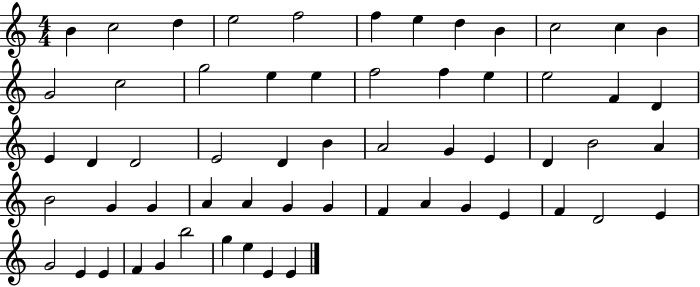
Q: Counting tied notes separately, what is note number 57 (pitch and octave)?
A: E5